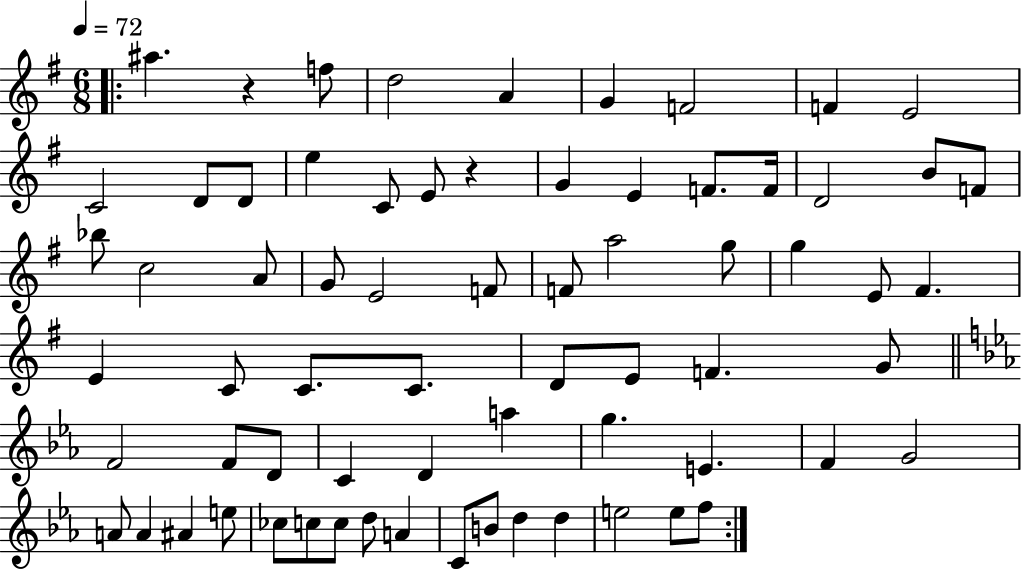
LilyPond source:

{
  \clef treble
  \numericTimeSignature
  \time 6/8
  \key g \major
  \tempo 4 = 72
  \repeat volta 2 { \bar ".|:" ais''4. r4 f''8 | d''2 a'4 | g'4 f'2 | f'4 e'2 | \break c'2 d'8 d'8 | e''4 c'8 e'8 r4 | g'4 e'4 f'8. f'16 | d'2 b'8 f'8 | \break bes''8 c''2 a'8 | g'8 e'2 f'8 | f'8 a''2 g''8 | g''4 e'8 fis'4. | \break e'4 c'8 c'8. c'8. | d'8 e'8 f'4. g'8 | \bar "||" \break \key ees \major f'2 f'8 d'8 | c'4 d'4 a''4 | g''4. e'4. | f'4 g'2 | \break a'8 a'4 ais'4 e''8 | ces''8 c''8 c''8 d''8 a'4 | c'8 b'8 d''4 d''4 | e''2 e''8 f''8 | \break }
}